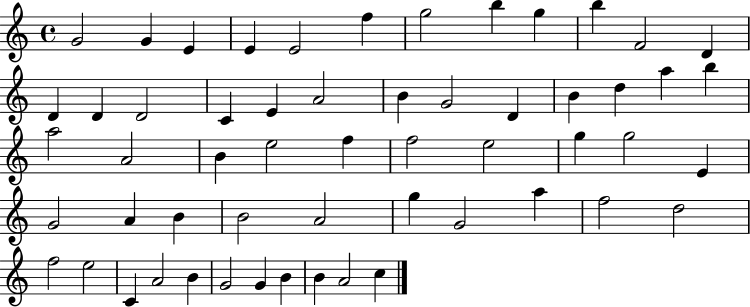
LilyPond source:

{
  \clef treble
  \time 4/4
  \defaultTimeSignature
  \key c \major
  g'2 g'4 e'4 | e'4 e'2 f''4 | g''2 b''4 g''4 | b''4 f'2 d'4 | \break d'4 d'4 d'2 | c'4 e'4 a'2 | b'4 g'2 d'4 | b'4 d''4 a''4 b''4 | \break a''2 a'2 | b'4 e''2 f''4 | f''2 e''2 | g''4 g''2 e'4 | \break g'2 a'4 b'4 | b'2 a'2 | g''4 g'2 a''4 | f''2 d''2 | \break f''2 e''2 | c'4 a'2 b'4 | g'2 g'4 b'4 | b'4 a'2 c''4 | \break \bar "|."
}